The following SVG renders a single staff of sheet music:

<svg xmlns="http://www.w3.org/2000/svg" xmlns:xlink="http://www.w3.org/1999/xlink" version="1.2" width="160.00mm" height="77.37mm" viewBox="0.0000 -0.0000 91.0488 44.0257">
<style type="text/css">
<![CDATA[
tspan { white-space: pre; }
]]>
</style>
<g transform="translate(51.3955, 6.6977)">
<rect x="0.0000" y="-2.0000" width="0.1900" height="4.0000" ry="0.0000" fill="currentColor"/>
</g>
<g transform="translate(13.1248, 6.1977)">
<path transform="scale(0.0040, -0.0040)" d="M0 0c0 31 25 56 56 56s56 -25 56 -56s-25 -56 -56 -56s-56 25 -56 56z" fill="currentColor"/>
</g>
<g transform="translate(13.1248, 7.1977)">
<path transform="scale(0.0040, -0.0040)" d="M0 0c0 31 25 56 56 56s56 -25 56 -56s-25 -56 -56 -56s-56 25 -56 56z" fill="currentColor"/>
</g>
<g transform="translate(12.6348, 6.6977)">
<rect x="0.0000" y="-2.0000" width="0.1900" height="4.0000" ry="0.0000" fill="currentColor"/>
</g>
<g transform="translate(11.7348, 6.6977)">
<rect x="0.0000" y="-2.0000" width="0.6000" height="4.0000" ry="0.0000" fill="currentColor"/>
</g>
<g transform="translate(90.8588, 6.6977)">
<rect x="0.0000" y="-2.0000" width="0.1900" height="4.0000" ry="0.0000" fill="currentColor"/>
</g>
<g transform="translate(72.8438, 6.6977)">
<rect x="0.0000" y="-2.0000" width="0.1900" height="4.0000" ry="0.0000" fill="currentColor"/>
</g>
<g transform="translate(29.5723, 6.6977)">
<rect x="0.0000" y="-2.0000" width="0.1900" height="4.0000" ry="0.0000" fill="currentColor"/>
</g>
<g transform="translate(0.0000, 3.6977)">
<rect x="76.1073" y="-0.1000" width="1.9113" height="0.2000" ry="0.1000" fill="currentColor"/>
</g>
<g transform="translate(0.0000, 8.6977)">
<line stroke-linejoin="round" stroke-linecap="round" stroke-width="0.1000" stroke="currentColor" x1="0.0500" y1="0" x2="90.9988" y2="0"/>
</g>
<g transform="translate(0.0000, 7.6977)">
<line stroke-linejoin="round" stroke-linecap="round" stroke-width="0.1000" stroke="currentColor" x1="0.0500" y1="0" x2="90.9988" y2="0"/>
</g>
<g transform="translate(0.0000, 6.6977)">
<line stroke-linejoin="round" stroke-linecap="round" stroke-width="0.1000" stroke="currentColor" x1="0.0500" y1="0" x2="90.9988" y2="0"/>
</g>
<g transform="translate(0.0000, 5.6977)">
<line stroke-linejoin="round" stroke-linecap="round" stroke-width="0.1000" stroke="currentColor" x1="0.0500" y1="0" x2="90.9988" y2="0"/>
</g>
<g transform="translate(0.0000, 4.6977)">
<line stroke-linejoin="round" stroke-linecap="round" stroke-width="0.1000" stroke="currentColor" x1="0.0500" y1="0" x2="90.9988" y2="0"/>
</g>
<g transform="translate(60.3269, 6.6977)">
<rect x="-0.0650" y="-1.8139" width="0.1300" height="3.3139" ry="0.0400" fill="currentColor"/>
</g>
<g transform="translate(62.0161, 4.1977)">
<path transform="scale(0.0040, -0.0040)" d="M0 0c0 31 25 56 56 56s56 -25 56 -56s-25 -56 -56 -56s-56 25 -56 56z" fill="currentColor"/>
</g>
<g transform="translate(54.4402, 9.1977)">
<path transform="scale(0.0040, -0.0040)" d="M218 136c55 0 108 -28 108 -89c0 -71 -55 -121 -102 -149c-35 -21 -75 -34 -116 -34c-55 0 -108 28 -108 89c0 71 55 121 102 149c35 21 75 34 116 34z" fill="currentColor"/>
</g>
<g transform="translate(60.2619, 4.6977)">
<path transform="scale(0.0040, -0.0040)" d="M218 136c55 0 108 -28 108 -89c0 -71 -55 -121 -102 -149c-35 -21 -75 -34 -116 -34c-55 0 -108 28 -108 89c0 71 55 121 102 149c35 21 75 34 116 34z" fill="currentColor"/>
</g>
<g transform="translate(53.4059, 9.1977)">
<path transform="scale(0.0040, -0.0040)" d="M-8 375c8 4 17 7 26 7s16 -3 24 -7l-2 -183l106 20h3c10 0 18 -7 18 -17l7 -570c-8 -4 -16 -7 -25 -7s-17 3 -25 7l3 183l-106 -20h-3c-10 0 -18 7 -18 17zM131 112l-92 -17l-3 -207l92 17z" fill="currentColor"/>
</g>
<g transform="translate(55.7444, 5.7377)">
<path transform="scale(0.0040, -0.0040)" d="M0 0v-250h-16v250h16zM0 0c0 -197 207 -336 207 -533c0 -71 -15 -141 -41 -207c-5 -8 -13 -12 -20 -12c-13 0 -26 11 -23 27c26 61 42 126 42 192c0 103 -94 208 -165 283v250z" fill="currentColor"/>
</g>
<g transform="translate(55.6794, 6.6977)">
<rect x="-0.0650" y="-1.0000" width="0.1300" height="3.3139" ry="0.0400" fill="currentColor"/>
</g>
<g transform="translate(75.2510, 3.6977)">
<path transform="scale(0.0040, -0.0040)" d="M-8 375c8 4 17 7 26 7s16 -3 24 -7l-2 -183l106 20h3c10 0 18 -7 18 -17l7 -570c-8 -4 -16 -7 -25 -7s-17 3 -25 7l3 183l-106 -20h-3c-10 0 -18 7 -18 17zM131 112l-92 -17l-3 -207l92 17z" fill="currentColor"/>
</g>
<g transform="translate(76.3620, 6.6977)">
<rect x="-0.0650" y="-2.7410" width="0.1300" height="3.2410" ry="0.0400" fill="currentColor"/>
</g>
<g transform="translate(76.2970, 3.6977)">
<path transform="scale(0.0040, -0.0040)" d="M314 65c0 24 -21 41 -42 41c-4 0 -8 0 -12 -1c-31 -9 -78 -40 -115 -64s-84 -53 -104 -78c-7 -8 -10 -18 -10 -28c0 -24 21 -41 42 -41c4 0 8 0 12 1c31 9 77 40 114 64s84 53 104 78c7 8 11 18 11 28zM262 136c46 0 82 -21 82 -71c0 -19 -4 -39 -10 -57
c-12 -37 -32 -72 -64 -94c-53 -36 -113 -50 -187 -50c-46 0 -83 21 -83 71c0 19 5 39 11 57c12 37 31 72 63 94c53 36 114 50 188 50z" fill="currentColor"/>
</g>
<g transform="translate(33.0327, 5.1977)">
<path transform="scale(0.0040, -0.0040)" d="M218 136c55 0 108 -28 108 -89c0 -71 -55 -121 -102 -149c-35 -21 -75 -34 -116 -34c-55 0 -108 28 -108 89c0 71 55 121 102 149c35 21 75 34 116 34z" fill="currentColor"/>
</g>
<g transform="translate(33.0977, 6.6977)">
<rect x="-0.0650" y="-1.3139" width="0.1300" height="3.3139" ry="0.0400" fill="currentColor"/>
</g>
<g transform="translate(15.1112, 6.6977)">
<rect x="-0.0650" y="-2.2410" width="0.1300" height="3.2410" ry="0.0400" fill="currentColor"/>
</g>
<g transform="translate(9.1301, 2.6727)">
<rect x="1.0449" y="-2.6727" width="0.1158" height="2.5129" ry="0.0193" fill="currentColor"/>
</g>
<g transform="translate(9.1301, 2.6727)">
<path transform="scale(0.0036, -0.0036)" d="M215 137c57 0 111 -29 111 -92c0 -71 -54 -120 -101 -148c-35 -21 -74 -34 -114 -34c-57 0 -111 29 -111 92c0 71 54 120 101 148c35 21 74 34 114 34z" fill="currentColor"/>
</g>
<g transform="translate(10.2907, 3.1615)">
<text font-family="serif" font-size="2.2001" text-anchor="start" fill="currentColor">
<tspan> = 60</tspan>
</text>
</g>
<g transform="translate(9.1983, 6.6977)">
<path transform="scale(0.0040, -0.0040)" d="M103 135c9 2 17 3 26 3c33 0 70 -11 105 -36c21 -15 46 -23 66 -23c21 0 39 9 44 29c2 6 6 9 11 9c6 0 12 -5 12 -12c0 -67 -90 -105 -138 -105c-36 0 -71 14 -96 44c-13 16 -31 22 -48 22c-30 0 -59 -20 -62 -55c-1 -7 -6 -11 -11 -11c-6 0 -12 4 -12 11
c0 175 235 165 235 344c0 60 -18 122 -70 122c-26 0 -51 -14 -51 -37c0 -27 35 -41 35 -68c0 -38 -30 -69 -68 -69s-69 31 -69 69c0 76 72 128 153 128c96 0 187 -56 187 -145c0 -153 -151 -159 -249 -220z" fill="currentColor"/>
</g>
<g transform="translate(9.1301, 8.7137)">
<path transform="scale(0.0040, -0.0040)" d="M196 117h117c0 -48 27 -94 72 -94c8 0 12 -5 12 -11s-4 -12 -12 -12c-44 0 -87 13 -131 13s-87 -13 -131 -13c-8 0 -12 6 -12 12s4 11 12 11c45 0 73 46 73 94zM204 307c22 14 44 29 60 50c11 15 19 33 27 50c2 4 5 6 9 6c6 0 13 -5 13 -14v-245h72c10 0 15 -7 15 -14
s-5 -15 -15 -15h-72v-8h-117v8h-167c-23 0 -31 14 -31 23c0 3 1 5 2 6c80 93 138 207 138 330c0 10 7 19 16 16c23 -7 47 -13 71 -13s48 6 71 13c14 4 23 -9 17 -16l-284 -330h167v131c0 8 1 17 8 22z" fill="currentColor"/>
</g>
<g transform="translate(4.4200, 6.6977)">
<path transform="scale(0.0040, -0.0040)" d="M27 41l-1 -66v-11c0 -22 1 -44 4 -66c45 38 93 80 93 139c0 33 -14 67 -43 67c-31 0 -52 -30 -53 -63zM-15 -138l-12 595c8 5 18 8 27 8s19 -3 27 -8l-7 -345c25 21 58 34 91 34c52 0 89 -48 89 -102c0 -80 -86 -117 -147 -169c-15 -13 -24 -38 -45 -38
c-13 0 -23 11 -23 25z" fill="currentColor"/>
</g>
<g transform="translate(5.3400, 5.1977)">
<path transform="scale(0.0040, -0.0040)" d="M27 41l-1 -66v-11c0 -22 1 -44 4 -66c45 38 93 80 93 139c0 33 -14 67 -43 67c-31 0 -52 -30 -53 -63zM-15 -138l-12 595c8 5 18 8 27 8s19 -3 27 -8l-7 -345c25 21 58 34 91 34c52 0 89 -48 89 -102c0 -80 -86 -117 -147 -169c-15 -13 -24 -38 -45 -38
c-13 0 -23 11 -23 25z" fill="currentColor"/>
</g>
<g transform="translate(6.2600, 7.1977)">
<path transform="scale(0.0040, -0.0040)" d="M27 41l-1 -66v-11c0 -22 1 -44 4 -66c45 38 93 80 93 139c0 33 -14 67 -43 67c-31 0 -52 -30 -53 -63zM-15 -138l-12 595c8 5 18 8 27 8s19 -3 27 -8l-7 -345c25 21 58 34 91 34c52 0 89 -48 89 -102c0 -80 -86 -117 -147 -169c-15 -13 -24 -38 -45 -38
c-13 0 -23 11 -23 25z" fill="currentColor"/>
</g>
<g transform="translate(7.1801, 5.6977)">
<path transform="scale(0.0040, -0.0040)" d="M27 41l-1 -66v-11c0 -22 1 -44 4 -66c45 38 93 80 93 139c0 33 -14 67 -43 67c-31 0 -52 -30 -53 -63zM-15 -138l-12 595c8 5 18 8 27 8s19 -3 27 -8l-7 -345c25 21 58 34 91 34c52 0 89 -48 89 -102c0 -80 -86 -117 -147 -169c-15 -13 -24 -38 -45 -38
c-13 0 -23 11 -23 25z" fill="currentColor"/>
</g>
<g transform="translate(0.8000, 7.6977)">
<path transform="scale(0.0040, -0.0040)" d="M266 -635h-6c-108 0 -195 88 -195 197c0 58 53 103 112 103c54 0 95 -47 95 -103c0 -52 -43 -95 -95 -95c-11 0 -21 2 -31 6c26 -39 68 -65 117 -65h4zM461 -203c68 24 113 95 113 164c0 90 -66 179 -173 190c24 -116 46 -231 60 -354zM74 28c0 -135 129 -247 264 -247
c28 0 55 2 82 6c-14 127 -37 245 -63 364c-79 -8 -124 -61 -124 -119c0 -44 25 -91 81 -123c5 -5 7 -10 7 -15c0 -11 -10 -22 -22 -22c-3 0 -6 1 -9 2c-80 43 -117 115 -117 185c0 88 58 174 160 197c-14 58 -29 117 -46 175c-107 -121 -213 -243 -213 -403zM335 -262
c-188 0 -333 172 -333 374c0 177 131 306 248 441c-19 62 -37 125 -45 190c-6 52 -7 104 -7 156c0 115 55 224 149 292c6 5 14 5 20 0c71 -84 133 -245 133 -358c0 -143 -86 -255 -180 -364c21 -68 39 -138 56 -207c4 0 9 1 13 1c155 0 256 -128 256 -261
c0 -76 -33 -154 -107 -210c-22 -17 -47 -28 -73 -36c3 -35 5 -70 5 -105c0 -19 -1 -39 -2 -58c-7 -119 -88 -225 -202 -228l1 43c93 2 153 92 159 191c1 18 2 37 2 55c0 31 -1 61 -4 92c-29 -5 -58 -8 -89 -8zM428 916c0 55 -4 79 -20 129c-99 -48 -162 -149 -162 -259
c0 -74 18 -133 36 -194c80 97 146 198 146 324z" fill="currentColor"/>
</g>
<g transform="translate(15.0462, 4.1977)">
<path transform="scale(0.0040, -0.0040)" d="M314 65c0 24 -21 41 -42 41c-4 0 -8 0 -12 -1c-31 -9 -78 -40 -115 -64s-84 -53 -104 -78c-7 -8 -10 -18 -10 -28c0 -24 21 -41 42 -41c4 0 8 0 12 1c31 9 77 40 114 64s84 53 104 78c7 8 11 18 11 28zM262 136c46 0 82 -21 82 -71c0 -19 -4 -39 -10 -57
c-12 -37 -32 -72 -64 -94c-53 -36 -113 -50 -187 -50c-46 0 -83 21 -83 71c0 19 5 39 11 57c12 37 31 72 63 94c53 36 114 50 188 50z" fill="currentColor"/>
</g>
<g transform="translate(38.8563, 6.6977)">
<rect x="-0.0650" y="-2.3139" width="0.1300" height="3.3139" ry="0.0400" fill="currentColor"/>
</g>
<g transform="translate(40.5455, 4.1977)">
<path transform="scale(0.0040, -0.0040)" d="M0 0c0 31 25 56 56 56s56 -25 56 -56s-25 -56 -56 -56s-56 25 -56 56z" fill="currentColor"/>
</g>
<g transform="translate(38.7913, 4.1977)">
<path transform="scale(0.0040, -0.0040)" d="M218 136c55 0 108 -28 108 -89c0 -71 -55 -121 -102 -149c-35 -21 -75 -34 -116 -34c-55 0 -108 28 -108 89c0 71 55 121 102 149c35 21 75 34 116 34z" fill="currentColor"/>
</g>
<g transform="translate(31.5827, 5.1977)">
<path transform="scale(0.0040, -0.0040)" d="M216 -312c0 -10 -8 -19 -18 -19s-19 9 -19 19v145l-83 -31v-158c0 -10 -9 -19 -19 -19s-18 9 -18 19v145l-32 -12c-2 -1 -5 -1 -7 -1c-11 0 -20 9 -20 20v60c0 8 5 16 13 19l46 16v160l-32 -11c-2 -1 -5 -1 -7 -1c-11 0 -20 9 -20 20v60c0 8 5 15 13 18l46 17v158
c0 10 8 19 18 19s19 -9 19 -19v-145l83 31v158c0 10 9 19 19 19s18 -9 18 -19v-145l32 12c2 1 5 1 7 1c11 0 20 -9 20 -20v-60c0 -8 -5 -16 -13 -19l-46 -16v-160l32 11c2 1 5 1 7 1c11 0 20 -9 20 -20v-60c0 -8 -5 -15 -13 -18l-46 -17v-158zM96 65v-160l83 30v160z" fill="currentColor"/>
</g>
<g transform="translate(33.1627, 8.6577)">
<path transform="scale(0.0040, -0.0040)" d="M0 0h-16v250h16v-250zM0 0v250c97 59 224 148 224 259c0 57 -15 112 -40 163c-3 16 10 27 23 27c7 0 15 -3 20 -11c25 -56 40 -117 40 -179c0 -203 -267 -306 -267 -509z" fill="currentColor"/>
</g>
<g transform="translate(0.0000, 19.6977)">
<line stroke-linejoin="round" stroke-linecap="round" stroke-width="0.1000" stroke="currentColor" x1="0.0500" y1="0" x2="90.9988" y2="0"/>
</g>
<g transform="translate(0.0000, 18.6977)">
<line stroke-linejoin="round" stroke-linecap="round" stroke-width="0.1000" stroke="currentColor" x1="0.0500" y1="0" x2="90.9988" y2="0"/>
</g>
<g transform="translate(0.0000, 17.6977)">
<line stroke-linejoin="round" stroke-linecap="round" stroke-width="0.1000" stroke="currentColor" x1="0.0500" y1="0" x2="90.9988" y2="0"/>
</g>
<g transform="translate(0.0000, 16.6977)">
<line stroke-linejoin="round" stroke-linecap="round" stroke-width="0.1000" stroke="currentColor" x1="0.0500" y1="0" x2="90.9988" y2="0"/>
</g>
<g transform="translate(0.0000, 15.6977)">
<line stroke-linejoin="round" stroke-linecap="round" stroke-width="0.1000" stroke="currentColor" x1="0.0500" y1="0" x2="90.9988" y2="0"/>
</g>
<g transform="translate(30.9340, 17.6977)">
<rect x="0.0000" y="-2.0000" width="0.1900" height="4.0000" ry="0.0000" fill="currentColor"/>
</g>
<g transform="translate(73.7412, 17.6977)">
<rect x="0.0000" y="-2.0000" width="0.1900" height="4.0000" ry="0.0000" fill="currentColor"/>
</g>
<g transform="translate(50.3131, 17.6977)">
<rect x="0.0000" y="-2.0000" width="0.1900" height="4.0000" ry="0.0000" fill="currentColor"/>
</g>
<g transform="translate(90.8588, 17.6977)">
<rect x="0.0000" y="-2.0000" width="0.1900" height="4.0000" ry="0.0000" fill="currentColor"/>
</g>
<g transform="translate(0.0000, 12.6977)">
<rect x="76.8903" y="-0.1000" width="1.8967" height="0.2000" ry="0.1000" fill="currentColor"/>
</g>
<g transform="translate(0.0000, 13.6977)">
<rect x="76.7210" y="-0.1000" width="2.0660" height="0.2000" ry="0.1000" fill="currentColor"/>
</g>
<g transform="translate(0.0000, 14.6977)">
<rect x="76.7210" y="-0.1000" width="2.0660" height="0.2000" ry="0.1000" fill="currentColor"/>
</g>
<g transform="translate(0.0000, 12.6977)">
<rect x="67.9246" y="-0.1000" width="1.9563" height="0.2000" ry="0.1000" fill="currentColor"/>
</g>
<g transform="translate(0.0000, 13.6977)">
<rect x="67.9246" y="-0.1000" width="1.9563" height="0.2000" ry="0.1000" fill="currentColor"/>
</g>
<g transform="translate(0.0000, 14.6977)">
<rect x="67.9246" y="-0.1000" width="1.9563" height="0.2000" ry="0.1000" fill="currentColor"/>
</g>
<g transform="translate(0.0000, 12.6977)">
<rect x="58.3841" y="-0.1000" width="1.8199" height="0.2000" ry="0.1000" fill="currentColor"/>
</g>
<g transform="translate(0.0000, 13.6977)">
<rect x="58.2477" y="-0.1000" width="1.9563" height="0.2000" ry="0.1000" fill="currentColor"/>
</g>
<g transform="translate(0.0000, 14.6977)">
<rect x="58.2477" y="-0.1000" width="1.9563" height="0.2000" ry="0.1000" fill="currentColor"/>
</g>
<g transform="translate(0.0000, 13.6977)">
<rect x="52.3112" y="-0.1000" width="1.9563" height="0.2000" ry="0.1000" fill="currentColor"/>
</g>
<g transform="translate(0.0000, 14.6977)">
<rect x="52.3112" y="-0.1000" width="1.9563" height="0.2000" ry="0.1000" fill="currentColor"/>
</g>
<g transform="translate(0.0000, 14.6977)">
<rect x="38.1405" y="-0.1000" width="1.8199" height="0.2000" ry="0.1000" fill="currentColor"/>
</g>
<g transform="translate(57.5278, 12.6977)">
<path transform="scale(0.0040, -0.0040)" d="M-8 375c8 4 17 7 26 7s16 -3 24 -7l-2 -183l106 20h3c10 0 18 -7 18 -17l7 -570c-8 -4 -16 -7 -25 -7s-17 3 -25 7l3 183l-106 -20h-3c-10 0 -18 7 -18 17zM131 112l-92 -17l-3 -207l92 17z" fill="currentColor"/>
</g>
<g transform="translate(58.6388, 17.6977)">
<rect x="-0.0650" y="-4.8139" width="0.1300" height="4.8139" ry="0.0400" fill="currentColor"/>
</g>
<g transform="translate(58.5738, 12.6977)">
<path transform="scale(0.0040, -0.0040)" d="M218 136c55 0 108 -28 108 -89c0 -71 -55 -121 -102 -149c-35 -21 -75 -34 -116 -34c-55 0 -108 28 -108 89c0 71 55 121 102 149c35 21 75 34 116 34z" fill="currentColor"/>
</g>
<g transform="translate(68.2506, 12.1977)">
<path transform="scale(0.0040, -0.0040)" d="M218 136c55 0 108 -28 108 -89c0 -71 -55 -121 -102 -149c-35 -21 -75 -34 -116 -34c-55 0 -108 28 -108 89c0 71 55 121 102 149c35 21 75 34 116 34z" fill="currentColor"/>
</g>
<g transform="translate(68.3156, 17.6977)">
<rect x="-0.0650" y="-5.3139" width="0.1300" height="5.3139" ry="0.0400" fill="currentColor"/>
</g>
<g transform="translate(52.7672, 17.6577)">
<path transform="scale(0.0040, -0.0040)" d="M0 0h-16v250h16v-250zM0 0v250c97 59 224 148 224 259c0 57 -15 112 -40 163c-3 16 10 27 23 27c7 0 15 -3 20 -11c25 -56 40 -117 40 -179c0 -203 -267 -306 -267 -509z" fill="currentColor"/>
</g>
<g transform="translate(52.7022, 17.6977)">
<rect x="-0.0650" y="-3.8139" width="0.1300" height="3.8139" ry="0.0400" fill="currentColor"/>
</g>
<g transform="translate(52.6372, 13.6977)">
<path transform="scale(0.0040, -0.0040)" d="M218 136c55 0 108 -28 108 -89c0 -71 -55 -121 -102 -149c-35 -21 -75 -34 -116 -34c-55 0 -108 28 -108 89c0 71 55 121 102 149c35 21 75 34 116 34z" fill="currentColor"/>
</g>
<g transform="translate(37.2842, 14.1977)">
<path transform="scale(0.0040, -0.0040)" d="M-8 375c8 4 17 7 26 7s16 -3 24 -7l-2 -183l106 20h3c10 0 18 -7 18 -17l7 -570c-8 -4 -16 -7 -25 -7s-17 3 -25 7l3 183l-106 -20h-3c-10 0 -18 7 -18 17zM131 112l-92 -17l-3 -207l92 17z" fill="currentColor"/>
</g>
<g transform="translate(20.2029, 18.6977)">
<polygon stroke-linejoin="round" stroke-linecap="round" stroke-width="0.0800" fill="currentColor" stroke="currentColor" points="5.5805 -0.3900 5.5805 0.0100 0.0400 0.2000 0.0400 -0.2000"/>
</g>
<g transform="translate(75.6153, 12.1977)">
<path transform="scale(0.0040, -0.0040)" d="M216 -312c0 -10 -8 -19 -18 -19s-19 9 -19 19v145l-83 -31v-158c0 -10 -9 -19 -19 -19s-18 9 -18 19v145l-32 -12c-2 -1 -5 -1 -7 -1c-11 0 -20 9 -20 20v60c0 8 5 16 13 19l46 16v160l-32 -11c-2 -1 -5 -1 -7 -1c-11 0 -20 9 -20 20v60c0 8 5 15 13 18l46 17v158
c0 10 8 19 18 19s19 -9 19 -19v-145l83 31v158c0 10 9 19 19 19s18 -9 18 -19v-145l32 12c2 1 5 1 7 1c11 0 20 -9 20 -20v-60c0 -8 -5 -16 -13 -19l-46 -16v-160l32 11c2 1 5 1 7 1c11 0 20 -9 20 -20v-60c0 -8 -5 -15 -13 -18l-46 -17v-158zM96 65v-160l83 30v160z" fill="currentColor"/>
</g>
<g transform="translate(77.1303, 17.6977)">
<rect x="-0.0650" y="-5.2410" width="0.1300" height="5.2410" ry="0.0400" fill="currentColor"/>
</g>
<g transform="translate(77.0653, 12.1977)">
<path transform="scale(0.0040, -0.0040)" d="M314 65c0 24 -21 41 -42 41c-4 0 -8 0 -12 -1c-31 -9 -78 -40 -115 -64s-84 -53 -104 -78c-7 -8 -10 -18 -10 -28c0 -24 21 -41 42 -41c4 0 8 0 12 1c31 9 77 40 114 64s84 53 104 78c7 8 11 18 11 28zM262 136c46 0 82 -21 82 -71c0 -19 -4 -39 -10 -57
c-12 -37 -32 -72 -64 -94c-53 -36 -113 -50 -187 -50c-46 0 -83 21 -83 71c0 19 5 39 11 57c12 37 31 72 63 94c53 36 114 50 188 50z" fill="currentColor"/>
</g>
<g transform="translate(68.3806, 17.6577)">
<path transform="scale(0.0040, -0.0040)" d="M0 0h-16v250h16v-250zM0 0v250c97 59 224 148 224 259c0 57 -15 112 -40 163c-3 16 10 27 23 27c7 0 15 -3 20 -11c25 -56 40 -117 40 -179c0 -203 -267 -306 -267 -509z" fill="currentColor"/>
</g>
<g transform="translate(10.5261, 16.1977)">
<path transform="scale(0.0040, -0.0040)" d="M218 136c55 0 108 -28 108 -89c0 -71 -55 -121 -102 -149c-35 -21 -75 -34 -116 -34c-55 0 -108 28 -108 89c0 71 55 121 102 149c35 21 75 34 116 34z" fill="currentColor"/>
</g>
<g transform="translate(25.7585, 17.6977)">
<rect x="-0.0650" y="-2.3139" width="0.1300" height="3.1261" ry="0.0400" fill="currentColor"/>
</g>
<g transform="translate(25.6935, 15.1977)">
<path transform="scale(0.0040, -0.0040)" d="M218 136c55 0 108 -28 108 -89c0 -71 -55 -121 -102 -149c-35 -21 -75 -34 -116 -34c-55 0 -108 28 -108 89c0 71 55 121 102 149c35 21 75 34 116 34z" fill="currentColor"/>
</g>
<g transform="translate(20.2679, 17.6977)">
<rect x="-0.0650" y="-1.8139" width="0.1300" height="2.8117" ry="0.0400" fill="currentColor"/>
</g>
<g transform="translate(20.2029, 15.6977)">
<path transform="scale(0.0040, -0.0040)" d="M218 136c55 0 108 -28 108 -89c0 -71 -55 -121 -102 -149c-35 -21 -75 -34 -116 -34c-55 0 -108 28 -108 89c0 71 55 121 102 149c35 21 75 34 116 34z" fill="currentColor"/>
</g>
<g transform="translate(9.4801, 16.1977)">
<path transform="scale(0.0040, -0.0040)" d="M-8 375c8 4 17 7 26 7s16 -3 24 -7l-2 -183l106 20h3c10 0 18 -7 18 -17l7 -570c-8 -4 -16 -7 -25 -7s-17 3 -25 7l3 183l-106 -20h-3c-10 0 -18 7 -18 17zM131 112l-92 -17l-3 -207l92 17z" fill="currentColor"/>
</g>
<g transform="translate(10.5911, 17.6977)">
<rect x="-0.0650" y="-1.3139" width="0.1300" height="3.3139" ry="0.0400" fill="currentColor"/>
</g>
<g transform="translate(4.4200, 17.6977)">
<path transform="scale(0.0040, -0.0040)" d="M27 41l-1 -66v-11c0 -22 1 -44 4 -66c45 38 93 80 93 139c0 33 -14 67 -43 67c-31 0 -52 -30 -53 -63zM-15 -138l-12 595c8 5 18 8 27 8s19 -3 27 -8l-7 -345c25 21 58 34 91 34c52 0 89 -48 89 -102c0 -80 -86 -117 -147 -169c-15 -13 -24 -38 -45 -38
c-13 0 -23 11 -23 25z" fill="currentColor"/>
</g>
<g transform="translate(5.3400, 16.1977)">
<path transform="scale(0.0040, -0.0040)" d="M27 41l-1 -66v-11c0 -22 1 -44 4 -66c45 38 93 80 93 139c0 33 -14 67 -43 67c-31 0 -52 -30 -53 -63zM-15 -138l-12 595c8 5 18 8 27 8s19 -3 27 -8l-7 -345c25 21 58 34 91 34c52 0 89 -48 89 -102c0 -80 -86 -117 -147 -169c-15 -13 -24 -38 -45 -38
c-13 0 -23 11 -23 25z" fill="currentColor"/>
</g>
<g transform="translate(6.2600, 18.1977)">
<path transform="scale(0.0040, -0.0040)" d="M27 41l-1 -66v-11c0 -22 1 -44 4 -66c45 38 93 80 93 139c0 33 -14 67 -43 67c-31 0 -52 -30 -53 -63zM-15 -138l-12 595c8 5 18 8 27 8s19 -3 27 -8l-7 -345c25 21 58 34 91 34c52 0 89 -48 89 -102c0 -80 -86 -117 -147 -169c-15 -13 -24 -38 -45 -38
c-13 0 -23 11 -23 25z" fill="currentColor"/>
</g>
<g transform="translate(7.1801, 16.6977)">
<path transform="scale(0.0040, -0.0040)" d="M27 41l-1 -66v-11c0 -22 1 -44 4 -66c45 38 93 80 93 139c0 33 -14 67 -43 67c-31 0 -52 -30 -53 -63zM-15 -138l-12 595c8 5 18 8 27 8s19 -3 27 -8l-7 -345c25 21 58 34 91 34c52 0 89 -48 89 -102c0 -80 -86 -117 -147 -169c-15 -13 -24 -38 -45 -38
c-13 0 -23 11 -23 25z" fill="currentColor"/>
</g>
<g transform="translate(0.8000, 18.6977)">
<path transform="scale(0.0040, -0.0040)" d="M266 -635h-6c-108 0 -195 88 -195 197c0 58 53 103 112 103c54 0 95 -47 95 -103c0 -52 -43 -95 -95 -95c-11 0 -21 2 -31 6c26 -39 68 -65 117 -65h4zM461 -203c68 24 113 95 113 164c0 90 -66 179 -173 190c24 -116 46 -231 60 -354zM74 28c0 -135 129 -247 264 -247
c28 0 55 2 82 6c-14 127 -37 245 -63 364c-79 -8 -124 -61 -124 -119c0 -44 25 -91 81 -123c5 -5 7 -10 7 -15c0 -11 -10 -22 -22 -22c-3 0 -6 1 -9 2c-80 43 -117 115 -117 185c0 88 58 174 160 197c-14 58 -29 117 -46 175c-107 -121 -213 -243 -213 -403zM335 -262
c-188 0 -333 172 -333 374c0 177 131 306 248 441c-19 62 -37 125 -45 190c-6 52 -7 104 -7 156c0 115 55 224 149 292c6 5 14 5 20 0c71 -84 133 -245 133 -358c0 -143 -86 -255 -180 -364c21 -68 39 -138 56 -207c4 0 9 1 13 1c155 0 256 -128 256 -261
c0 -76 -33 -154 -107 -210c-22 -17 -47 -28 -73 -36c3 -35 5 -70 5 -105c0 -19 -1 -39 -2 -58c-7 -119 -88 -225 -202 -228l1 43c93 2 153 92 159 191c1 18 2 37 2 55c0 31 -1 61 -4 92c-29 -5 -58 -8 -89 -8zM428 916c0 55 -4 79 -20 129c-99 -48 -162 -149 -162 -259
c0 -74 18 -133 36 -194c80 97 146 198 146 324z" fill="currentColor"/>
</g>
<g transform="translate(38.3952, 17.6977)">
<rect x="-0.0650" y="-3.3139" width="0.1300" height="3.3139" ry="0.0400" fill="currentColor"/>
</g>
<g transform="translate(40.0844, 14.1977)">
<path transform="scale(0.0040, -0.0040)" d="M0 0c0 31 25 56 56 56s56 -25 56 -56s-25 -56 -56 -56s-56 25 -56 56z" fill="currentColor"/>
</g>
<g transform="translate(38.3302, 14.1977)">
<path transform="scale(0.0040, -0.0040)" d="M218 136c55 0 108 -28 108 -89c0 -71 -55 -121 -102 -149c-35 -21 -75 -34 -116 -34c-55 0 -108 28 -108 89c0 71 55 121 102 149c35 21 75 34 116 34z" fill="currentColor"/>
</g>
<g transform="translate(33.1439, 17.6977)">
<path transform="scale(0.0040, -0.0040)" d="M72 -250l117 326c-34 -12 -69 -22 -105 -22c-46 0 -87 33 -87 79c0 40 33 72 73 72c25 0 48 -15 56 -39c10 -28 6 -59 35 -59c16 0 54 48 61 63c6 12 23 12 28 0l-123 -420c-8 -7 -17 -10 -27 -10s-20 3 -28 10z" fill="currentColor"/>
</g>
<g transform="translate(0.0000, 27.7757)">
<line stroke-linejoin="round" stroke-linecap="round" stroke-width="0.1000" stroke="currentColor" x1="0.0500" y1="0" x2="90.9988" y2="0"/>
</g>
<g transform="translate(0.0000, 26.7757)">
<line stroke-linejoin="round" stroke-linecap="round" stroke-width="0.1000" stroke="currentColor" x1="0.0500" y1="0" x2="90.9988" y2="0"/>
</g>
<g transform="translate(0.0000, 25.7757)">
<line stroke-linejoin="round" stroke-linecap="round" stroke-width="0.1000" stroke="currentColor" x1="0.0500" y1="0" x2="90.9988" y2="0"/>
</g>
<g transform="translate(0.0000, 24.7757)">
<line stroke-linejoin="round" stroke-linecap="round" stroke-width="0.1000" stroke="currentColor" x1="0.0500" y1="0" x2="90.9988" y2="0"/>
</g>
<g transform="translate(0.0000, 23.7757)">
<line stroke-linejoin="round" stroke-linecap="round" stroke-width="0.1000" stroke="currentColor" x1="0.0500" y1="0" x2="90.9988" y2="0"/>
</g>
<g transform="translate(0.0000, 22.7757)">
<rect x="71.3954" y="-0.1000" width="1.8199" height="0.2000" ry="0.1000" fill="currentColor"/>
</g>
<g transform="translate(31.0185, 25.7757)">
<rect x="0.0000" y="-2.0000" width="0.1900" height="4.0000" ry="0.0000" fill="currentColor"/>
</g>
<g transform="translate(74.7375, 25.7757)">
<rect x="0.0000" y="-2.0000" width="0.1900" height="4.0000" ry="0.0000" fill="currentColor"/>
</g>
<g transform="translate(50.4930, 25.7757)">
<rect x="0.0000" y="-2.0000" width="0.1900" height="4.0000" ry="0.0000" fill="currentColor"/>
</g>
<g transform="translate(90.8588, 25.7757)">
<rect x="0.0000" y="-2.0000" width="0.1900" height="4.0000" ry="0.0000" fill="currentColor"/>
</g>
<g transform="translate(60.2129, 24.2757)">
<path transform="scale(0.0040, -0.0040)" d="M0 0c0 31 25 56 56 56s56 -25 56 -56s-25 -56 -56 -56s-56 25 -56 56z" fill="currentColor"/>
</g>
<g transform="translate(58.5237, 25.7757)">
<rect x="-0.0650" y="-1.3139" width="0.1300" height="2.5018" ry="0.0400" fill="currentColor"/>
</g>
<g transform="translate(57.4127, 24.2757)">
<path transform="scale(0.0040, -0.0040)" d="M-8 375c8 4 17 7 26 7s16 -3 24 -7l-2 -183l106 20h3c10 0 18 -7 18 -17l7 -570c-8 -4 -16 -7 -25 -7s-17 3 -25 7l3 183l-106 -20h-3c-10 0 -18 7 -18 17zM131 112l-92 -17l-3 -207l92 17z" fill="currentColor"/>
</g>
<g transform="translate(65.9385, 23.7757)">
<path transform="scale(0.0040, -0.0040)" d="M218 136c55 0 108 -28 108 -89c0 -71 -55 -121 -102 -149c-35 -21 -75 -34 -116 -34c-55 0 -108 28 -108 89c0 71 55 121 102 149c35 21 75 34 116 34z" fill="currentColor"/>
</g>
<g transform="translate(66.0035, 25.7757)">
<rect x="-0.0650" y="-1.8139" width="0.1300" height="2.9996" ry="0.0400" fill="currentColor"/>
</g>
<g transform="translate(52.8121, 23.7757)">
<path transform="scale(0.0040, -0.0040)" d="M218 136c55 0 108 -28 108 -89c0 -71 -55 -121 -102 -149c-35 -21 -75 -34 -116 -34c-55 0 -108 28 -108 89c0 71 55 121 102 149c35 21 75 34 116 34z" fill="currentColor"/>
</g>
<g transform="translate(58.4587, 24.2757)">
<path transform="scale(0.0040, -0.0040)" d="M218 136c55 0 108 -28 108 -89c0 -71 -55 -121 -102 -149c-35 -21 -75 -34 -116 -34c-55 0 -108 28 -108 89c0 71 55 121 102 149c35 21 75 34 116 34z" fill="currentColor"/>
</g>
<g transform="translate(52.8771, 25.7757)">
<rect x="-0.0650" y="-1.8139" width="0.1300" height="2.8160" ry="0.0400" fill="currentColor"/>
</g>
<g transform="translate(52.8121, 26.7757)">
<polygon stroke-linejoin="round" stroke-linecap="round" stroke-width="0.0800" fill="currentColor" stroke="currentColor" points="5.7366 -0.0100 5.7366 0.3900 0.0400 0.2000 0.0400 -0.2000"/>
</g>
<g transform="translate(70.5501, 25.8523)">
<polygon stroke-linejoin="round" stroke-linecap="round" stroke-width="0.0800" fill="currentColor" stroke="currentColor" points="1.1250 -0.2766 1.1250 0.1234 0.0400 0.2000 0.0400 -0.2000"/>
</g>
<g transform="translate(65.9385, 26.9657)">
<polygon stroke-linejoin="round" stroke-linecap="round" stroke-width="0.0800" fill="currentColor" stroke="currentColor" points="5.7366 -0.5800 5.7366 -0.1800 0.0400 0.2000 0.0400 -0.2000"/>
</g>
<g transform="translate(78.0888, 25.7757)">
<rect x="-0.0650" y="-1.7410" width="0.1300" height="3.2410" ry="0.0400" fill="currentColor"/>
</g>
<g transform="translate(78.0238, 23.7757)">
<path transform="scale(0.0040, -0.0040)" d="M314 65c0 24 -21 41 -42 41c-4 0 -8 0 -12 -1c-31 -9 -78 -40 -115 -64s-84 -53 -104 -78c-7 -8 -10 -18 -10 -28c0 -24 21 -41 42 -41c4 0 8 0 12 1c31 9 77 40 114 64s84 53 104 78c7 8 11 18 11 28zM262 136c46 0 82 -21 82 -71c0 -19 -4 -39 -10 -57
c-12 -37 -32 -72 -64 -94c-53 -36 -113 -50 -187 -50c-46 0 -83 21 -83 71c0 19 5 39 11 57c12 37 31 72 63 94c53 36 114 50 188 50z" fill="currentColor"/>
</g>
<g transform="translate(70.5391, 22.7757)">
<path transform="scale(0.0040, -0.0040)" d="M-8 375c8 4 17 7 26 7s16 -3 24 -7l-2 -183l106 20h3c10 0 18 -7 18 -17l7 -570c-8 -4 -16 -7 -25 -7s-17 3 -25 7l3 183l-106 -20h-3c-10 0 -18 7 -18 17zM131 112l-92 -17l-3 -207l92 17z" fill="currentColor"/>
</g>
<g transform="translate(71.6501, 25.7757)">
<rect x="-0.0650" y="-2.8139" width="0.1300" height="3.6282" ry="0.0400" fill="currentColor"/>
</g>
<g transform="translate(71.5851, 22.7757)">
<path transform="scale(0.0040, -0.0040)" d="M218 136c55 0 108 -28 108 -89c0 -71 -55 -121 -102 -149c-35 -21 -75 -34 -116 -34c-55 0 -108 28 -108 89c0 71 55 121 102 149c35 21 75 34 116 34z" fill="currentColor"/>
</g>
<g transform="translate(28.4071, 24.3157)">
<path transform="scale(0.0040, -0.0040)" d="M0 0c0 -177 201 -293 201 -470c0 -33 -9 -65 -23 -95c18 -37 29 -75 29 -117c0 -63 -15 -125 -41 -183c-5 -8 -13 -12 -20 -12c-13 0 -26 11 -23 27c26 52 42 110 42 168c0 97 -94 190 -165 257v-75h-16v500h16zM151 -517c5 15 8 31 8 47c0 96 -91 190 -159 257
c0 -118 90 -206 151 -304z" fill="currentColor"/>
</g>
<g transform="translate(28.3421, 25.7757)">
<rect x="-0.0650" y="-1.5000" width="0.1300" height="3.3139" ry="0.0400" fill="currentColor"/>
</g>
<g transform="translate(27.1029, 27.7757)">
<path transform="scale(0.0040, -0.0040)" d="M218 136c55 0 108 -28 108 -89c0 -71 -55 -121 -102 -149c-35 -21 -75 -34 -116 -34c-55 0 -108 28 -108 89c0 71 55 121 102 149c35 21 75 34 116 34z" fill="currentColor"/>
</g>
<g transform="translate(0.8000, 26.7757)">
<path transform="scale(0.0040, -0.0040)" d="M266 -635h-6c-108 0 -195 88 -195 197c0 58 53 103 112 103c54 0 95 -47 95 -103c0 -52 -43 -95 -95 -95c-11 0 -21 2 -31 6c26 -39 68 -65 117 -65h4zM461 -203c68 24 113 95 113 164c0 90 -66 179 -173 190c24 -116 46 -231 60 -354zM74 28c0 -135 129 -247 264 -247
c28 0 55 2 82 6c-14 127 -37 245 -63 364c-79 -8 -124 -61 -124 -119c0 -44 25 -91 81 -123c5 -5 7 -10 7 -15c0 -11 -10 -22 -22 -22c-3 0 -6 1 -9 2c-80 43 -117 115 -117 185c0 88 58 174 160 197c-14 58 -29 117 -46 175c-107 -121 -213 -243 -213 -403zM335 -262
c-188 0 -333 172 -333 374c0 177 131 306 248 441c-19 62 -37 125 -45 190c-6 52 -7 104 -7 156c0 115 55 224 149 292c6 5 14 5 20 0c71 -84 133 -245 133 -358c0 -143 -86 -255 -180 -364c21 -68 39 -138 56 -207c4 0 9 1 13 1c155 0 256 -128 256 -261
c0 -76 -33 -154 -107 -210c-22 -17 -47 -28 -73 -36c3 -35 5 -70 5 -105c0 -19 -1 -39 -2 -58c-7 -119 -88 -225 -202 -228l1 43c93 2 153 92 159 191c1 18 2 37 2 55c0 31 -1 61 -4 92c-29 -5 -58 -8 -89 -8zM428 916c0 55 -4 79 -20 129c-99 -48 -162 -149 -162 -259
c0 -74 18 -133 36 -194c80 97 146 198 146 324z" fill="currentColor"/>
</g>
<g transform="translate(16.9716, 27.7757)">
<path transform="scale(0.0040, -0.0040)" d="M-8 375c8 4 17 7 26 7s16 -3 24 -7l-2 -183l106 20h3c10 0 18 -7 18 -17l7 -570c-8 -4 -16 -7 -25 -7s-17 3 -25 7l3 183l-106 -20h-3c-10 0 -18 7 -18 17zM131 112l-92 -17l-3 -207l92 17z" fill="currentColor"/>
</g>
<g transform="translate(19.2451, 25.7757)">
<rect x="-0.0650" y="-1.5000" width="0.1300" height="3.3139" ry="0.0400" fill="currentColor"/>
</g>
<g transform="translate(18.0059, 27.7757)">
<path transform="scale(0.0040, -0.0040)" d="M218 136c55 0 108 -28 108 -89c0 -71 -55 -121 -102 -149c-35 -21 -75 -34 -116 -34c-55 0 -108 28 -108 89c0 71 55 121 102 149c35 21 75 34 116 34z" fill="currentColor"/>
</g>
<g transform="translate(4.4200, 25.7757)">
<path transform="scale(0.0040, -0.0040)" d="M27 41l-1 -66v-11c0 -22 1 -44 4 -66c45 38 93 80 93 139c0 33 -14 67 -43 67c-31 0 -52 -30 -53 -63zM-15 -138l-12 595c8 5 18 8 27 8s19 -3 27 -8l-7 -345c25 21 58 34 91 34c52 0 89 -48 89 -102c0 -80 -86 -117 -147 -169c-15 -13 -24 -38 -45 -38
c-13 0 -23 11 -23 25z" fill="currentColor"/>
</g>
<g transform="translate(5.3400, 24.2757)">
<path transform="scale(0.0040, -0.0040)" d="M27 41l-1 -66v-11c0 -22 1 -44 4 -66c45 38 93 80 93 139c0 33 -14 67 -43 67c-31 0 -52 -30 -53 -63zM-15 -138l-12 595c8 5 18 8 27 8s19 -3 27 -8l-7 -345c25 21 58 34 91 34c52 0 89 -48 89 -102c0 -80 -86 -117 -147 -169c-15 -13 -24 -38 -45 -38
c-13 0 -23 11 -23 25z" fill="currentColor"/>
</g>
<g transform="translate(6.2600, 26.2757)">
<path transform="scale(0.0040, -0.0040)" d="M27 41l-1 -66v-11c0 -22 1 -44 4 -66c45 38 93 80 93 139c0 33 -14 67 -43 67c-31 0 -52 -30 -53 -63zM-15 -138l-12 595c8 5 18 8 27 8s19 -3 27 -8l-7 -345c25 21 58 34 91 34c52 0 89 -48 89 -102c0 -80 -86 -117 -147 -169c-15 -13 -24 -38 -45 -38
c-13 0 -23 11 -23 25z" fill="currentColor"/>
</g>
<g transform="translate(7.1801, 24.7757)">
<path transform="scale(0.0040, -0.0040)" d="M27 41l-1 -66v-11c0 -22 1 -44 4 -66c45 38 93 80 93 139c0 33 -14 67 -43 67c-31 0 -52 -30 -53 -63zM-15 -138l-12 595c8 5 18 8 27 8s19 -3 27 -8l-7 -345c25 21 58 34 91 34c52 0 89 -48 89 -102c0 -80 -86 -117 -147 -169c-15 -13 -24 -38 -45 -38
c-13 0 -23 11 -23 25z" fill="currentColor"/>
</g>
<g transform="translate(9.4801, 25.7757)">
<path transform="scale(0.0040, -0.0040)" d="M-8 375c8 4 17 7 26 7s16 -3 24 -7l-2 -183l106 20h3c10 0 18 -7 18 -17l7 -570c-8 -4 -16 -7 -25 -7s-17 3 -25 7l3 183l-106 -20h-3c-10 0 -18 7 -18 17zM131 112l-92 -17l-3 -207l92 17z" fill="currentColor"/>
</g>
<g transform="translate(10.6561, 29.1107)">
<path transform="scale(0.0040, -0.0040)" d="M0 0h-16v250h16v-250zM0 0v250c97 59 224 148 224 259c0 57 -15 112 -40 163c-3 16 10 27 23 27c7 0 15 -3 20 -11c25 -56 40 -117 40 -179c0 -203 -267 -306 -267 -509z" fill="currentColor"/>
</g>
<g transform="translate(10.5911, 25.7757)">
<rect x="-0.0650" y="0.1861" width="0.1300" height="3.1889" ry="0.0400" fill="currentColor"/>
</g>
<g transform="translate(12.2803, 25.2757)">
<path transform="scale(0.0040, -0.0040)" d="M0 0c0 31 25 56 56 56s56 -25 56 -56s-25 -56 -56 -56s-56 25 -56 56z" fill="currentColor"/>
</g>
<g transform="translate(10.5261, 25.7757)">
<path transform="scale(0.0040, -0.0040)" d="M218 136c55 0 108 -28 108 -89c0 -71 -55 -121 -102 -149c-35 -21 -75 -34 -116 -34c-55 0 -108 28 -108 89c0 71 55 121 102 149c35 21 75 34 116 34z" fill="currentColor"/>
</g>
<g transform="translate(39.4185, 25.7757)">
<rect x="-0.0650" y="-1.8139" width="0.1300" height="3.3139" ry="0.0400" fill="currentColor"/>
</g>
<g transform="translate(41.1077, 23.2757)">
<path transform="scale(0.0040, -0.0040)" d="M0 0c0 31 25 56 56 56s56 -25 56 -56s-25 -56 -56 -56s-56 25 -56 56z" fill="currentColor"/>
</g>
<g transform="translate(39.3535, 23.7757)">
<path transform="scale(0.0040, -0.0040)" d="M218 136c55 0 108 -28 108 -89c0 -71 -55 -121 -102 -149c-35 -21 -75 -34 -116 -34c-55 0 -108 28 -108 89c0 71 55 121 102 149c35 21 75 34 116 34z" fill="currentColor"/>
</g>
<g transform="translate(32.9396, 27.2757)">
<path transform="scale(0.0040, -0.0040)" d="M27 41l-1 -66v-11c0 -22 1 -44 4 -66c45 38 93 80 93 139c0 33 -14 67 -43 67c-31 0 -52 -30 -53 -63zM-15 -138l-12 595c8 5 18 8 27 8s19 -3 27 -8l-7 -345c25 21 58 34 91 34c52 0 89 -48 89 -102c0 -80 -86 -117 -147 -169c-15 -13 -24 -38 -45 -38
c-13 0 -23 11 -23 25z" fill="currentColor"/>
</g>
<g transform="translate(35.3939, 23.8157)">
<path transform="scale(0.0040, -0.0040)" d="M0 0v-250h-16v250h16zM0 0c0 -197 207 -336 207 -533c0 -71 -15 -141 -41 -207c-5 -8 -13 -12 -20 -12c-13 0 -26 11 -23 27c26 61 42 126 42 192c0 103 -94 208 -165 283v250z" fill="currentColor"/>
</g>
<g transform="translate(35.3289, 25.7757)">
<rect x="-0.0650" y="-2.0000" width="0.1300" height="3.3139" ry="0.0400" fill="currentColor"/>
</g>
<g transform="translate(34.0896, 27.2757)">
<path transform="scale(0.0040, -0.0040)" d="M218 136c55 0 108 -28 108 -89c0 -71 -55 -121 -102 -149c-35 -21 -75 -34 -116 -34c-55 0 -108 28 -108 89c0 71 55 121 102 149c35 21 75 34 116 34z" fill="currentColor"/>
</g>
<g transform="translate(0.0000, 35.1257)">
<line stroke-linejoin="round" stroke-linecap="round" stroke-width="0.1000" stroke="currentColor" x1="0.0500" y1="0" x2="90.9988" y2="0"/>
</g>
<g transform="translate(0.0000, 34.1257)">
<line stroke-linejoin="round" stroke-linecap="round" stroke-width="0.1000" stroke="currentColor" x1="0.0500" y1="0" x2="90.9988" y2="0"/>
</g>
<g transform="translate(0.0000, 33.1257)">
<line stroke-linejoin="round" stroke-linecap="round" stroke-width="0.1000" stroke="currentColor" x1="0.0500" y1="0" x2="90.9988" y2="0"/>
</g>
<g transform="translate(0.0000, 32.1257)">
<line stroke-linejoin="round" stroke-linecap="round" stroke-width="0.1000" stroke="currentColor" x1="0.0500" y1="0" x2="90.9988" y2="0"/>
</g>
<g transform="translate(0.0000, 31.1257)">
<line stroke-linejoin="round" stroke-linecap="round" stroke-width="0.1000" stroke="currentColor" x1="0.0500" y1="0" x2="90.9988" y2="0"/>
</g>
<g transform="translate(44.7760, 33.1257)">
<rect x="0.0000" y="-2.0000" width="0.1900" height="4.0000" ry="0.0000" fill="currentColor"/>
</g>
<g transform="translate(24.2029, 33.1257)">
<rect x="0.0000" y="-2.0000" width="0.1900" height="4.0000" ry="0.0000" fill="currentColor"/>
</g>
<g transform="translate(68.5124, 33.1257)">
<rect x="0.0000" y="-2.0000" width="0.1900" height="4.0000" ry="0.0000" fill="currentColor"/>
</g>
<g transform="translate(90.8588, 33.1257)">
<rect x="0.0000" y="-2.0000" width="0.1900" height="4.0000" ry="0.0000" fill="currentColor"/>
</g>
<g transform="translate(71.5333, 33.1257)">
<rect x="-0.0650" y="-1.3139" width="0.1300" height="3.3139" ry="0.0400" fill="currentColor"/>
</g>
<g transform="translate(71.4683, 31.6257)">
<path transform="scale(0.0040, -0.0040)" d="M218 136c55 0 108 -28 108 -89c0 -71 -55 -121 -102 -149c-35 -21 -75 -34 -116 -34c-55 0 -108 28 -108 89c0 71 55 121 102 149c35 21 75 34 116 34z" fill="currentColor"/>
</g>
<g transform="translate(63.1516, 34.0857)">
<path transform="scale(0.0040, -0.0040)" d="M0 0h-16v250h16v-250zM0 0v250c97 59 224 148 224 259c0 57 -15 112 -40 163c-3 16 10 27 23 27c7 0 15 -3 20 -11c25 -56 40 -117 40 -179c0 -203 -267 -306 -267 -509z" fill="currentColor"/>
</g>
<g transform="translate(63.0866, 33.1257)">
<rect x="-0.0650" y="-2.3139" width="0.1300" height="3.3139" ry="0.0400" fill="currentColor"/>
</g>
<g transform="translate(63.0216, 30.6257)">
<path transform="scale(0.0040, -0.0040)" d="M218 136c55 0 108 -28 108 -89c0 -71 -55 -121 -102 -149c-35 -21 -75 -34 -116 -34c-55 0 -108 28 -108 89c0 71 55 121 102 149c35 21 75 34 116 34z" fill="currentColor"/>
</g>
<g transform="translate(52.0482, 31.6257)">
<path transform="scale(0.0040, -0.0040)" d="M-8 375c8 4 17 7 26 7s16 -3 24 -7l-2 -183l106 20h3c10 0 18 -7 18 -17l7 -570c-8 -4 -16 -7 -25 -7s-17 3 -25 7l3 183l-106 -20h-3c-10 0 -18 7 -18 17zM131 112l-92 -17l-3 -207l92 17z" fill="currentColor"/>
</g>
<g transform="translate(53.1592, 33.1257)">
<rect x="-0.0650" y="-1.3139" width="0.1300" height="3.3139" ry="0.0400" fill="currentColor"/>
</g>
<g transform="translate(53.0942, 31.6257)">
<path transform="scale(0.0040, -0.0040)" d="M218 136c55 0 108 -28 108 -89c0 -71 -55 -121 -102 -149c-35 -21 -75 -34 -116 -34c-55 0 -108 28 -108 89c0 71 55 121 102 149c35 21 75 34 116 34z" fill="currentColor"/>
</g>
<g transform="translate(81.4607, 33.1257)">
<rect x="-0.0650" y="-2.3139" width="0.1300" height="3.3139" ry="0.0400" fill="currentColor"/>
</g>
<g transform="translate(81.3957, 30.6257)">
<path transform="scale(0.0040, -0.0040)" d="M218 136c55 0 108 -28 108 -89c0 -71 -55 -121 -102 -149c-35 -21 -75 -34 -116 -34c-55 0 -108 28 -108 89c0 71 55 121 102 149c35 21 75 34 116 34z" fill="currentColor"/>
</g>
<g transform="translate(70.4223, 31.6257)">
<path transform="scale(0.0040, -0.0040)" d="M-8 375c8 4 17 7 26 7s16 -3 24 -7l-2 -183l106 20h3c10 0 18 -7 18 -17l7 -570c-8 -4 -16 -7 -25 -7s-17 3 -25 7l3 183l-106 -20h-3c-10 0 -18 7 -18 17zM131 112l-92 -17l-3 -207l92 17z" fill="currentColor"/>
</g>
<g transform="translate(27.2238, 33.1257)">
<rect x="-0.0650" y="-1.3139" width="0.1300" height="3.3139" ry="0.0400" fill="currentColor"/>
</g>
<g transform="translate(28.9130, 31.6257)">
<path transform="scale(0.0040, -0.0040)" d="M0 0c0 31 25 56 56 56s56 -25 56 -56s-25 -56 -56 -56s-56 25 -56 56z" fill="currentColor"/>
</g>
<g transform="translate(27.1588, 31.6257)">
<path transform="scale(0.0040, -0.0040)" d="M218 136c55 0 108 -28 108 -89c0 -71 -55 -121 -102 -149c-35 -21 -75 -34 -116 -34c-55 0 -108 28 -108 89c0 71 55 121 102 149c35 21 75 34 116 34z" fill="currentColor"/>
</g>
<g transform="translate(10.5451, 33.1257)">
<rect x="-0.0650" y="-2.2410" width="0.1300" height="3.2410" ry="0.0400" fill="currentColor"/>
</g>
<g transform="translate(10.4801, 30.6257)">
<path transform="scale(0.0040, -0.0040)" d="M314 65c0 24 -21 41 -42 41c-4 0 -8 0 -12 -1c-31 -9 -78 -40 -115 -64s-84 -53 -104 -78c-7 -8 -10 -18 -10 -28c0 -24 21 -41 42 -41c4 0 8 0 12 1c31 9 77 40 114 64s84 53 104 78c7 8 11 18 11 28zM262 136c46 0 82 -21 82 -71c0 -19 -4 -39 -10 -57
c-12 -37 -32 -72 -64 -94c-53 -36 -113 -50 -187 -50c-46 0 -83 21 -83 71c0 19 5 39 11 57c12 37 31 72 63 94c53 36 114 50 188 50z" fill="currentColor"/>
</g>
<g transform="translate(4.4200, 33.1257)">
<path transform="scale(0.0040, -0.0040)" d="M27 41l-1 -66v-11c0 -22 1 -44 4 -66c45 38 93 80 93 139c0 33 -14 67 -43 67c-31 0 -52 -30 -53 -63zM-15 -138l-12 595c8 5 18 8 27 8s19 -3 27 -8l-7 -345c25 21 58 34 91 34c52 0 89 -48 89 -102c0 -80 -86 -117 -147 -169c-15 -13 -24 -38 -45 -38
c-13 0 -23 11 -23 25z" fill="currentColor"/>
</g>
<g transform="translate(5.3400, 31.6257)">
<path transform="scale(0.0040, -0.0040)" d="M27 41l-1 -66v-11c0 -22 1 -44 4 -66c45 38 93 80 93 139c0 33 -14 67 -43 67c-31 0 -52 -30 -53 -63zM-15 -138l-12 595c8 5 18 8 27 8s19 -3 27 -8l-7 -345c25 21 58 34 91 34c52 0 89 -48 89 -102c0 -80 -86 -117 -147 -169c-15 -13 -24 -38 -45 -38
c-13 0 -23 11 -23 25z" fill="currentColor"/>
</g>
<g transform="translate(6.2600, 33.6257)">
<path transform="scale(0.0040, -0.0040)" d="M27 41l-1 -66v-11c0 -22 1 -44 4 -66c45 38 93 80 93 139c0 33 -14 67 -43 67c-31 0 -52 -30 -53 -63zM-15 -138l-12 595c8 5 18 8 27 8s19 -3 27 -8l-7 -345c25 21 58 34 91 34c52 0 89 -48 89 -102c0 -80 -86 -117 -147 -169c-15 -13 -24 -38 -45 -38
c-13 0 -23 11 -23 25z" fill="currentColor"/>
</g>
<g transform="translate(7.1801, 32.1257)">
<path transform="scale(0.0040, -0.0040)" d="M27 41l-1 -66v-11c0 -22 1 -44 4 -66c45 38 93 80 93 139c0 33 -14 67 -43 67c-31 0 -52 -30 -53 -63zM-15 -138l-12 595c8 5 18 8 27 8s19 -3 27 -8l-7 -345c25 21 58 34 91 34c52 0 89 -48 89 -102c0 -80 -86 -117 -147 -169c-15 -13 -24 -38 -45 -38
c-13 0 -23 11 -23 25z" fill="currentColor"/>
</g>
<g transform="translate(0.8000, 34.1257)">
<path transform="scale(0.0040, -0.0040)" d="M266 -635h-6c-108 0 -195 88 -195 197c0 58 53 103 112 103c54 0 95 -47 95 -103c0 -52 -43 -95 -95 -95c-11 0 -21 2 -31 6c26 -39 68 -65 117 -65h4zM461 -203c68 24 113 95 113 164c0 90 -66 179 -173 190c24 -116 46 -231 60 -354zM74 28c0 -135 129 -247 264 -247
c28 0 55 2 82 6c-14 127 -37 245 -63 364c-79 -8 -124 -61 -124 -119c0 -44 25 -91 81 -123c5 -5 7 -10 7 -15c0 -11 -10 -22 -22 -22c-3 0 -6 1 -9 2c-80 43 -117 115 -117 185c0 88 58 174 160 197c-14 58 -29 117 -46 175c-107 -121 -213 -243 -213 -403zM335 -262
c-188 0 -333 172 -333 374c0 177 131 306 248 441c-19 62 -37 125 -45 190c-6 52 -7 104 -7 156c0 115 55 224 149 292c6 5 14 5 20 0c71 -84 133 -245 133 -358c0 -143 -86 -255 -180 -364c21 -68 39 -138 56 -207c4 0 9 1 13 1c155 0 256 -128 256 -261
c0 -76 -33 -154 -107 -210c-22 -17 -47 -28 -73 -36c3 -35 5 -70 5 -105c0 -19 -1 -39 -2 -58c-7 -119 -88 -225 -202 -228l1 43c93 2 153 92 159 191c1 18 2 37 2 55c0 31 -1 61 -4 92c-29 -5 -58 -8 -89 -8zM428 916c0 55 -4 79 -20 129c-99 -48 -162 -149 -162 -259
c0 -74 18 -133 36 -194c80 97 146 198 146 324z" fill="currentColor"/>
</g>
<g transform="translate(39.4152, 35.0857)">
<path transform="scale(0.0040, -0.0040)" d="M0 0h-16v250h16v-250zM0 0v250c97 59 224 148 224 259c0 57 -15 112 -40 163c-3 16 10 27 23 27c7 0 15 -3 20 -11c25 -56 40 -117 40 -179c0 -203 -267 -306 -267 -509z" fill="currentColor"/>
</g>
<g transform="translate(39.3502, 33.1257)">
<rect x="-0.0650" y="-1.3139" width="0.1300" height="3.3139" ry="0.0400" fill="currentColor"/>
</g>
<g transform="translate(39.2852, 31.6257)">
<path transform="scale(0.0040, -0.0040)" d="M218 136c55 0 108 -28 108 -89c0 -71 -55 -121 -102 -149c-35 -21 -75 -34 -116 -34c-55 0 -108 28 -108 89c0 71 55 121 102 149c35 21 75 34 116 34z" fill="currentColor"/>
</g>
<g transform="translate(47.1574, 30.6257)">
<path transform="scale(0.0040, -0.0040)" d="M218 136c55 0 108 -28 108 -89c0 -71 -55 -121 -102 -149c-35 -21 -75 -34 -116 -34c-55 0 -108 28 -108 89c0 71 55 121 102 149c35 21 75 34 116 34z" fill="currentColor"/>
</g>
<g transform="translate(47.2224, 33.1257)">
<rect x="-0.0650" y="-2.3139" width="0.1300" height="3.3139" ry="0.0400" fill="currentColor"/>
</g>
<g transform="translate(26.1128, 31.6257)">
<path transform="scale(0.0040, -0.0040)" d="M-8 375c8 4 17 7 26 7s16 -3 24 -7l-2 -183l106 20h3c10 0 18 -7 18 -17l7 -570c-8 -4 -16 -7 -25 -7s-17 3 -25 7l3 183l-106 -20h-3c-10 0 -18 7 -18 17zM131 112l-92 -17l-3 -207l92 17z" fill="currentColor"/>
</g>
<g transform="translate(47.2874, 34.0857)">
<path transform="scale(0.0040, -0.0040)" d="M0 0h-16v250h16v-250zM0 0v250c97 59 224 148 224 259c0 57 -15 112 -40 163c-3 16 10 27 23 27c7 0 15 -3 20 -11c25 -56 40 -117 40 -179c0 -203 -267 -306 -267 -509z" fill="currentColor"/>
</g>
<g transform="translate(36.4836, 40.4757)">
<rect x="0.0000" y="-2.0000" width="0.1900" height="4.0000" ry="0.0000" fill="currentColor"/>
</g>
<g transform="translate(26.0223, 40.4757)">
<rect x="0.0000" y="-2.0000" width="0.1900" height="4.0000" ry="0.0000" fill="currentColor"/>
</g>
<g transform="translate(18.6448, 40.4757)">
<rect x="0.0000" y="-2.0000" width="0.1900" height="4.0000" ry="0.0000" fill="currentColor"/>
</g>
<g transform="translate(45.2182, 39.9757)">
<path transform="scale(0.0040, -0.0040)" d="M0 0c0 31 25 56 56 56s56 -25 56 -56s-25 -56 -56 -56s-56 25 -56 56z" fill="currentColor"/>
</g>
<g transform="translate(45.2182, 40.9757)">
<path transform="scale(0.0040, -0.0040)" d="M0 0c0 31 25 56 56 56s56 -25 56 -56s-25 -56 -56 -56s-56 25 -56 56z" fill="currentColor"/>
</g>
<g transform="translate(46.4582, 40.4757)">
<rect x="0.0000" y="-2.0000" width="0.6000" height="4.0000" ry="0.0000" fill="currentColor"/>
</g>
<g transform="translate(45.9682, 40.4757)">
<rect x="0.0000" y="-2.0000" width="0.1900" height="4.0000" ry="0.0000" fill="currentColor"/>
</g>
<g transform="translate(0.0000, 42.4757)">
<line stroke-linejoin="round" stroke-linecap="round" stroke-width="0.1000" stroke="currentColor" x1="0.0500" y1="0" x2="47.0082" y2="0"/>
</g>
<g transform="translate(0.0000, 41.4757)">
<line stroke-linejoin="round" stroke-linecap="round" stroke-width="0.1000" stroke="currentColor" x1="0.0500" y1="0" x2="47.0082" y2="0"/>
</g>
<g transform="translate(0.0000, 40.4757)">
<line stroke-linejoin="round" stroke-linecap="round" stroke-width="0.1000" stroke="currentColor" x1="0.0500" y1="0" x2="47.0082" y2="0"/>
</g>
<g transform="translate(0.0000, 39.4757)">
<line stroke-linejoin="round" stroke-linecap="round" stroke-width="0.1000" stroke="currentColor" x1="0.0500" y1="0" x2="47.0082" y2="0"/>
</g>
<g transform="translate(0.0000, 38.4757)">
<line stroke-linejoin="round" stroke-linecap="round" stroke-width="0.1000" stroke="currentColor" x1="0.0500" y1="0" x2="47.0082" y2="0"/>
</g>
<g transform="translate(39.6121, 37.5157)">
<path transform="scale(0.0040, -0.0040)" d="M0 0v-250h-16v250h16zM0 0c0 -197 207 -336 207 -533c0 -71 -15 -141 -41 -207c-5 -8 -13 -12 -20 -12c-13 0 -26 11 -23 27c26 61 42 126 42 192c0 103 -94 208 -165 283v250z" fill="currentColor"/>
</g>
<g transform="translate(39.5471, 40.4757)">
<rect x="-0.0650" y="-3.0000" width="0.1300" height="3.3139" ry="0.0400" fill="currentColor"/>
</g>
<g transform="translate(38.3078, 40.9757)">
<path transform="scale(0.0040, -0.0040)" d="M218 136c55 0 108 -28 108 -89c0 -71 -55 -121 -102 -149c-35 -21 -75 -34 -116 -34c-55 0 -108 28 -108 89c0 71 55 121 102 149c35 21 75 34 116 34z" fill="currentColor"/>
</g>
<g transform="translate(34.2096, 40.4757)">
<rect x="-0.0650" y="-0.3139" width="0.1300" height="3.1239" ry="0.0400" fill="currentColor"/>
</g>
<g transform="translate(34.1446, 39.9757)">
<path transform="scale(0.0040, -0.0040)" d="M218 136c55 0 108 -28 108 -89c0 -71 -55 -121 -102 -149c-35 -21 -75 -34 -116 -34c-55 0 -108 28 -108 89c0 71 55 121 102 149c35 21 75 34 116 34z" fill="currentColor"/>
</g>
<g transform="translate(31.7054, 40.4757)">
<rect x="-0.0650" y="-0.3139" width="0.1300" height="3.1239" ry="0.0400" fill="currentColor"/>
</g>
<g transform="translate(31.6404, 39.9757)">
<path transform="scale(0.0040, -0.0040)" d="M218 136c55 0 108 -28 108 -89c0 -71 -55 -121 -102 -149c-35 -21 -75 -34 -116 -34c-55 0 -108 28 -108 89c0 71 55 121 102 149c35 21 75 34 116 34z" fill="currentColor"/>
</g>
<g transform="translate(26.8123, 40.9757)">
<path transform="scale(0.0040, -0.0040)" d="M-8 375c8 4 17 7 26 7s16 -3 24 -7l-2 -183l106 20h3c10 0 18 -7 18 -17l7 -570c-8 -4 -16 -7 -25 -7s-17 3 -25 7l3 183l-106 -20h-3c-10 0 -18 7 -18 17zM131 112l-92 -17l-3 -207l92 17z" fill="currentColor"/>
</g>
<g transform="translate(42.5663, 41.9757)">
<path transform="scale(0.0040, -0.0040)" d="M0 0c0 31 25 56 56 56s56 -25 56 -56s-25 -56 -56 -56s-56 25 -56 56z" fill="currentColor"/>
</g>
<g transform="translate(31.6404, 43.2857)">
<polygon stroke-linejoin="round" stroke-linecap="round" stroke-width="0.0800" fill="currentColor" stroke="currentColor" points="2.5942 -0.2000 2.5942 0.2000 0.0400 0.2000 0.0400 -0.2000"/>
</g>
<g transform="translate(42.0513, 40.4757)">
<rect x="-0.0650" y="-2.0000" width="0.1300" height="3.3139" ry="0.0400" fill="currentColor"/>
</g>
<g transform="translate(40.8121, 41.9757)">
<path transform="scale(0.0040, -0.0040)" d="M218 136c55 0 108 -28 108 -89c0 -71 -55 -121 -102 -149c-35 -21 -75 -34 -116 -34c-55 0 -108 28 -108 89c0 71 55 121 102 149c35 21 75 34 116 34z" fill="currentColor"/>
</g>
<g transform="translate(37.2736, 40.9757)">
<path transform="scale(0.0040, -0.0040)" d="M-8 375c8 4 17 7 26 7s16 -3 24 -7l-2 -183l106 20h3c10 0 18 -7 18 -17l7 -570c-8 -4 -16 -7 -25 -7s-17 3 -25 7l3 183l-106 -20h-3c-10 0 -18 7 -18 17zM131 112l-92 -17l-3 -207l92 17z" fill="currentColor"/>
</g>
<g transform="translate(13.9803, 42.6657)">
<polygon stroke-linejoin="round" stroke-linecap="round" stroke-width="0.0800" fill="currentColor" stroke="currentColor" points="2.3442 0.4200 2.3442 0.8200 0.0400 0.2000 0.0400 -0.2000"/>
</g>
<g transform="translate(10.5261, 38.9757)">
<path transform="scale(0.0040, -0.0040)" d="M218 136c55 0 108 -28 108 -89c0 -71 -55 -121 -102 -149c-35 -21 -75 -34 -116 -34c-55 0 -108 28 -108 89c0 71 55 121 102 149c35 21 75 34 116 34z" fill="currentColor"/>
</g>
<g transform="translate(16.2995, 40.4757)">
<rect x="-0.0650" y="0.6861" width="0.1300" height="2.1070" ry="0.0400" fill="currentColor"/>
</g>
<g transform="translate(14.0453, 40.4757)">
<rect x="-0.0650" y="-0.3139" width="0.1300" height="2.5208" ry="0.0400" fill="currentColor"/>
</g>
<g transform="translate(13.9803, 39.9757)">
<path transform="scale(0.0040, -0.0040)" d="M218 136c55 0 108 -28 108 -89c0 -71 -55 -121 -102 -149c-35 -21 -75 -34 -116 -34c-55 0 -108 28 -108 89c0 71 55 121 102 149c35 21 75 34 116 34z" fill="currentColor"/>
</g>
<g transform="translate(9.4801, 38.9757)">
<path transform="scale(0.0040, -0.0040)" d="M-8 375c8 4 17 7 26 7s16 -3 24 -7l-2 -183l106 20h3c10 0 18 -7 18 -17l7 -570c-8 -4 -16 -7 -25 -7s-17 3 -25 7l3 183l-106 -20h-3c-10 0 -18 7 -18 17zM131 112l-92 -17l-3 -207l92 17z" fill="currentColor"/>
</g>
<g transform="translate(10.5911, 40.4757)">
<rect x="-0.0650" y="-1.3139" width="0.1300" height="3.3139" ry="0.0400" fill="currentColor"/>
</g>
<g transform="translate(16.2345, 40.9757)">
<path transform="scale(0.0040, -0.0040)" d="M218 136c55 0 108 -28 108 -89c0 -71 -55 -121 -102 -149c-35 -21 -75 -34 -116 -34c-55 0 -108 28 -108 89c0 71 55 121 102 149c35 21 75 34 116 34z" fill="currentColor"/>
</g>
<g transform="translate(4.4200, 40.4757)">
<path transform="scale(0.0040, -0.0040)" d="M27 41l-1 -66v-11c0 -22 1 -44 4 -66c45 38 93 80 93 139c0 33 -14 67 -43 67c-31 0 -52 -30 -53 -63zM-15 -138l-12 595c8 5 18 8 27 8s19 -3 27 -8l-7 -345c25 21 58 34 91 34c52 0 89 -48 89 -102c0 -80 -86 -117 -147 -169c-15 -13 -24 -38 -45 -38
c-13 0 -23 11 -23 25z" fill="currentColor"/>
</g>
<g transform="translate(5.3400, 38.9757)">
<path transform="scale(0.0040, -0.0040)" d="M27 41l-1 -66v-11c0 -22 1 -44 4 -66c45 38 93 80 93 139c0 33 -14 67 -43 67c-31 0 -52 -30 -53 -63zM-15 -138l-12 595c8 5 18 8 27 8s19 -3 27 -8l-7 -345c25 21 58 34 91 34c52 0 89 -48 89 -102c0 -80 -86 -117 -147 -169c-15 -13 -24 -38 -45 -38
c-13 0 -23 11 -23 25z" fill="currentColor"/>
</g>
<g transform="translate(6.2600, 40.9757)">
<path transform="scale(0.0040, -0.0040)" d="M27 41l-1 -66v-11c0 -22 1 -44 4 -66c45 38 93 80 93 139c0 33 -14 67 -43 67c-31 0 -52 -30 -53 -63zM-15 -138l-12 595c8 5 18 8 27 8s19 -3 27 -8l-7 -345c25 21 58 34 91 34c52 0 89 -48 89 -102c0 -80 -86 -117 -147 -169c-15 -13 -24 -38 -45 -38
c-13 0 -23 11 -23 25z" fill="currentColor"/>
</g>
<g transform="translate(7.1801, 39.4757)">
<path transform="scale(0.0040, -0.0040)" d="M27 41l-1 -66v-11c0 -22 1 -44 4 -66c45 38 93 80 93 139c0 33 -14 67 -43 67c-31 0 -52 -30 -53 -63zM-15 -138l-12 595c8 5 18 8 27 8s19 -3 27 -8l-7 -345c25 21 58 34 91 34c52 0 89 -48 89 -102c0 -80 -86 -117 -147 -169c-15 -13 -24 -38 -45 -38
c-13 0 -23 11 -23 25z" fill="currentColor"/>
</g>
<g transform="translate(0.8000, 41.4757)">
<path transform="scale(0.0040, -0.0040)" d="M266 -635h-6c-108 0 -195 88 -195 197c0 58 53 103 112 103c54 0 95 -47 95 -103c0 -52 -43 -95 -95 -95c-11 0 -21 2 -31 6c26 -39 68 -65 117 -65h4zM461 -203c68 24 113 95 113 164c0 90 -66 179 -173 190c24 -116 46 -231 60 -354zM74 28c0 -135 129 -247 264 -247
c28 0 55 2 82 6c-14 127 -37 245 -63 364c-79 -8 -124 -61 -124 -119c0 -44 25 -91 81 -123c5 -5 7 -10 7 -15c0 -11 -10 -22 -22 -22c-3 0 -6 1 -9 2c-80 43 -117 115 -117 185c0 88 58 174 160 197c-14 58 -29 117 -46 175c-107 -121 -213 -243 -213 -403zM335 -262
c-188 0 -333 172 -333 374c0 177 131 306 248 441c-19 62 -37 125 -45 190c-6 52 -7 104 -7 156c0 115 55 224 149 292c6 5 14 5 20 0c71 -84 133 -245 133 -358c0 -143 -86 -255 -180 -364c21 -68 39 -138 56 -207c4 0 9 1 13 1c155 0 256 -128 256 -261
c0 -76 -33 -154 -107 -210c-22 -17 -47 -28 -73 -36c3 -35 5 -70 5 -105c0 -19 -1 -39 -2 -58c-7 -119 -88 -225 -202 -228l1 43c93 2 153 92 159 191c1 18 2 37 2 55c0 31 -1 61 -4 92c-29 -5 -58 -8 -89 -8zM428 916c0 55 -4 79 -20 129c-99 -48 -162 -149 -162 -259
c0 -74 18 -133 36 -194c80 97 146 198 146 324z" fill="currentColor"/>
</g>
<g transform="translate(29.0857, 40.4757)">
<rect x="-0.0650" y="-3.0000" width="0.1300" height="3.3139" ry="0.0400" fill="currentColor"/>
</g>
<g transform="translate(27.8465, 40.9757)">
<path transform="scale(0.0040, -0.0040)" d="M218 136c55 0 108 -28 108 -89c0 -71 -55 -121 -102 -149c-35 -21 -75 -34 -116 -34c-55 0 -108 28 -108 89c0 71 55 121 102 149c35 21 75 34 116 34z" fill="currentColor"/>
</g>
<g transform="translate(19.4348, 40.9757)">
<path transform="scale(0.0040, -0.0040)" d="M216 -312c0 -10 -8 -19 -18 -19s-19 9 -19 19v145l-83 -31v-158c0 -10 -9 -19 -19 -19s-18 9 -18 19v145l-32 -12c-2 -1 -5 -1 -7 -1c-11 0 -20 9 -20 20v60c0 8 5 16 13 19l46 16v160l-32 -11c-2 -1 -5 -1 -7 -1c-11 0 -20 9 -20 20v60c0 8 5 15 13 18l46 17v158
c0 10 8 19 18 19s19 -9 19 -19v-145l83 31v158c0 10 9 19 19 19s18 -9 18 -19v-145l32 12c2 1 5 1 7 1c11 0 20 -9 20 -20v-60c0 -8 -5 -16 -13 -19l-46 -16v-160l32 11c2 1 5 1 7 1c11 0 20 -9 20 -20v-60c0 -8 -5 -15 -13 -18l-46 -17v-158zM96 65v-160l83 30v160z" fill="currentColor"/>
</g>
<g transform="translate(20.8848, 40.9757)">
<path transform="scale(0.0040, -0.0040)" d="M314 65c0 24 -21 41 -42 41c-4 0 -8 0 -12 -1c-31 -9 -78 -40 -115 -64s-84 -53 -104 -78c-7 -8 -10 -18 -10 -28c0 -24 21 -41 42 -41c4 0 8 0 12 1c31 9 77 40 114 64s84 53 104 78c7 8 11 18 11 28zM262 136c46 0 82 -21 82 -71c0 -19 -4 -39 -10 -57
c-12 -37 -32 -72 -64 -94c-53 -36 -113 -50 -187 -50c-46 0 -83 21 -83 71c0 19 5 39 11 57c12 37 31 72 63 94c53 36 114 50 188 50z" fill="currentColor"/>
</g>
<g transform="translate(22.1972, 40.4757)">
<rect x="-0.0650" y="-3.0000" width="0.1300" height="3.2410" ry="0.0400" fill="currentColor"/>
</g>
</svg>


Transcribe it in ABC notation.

X:1
T:
M:2/4
L:1/8
Q:1/4=60
K:Ab
|: g4 | ^e g3 | =D f3 | =a4 |
=e2 f g | z =b3 | c' =e'2 f' | ^f'4 |
=B3/2 =E2 =E/2 | _F =f3 | f =e3/2 f =a/2 | f4 |
g4 | =e3 =e | g =e2 g | =e2 g2 |
=e2 c A | ^A4 | =A2 c c | =A F3 :|